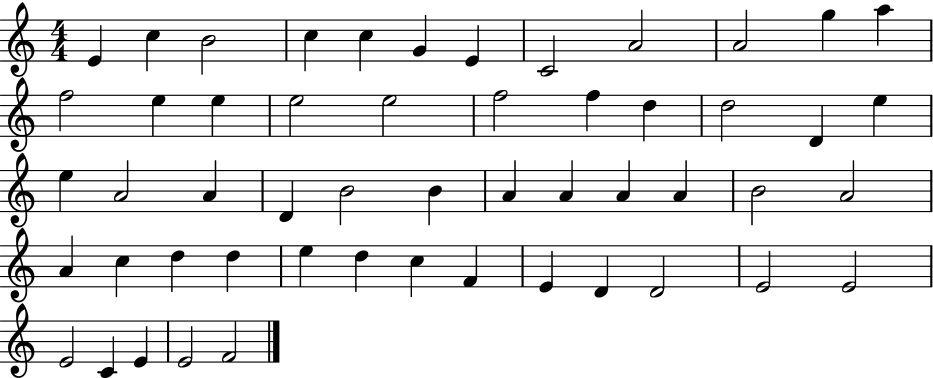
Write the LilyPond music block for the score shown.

{
  \clef treble
  \numericTimeSignature
  \time 4/4
  \key c \major
  e'4 c''4 b'2 | c''4 c''4 g'4 e'4 | c'2 a'2 | a'2 g''4 a''4 | \break f''2 e''4 e''4 | e''2 e''2 | f''2 f''4 d''4 | d''2 d'4 e''4 | \break e''4 a'2 a'4 | d'4 b'2 b'4 | a'4 a'4 a'4 a'4 | b'2 a'2 | \break a'4 c''4 d''4 d''4 | e''4 d''4 c''4 f'4 | e'4 d'4 d'2 | e'2 e'2 | \break e'2 c'4 e'4 | e'2 f'2 | \bar "|."
}